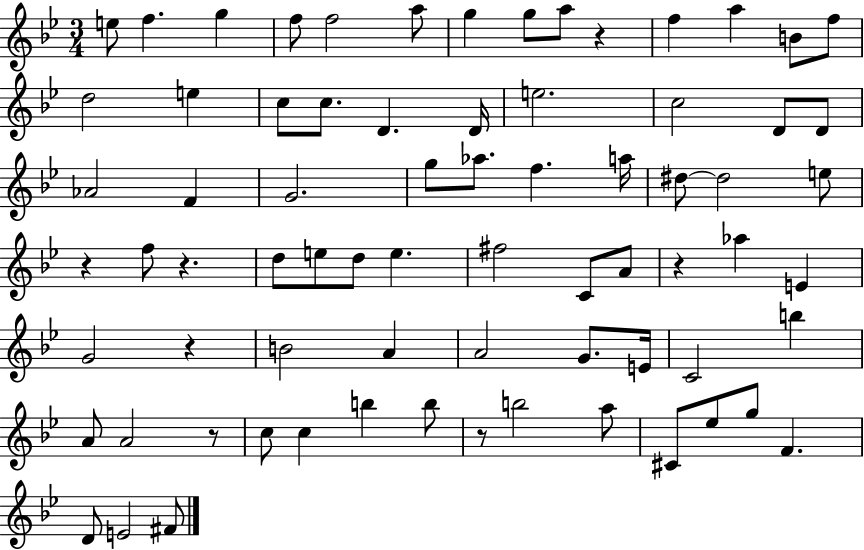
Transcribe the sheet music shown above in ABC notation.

X:1
T:
M:3/4
L:1/8
K:Bb
=e f3 g2 | f f4 a | g2 g a z2 | f2 a2 =B f |
d4 =e2 | c c3/2 D3 D/2 | =e6 | c4 D D |
_A4 F2 | G6 | g _a3/2 f3 =a/2 | ^d- ^d4 =e |
z2 f z3 | d =e d =e3 | ^f4 C A | z2 _a2 =E2 |
G4 z2 | =B4 A2 | A4 G3/2 =E/2 | C4 =b2 |
A A4 z | c c2 =b2 =b | z =b4 a | ^C e g F3 |
D =E4 ^F |]